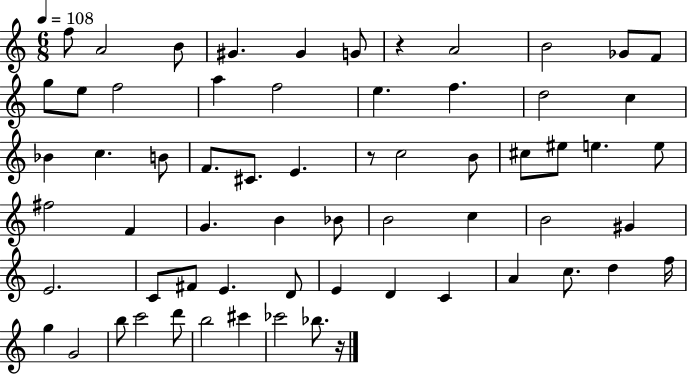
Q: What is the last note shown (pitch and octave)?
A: Bb5